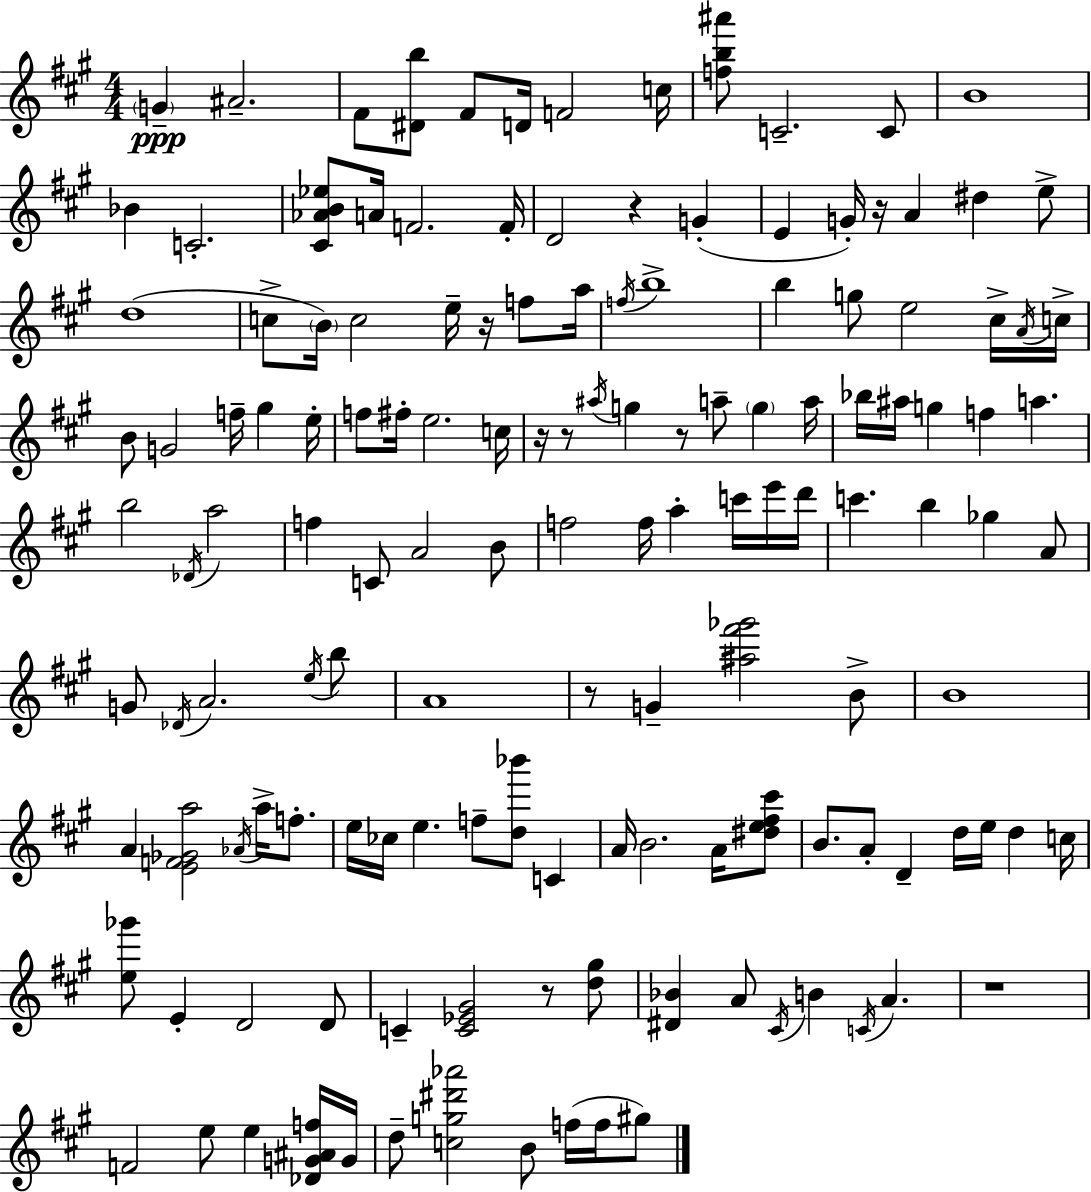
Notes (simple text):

G4/q A#4/h. F#4/e [D#4,B5]/e F#4/e D4/s F4/h C5/s [F5,B5,A#6]/e C4/h. C4/e B4/w Bb4/q C4/h. [C#4,Ab4,B4,Eb5]/e A4/s F4/h. F4/s D4/h R/q G4/q E4/q G4/s R/s A4/q D#5/q E5/e D5/w C5/e B4/s C5/h E5/s R/s F5/e A5/s {F5/s} B5/w B5/q G5/e E5/h C#5/s {A4/s} C5/s B4/e G4/h F5/s G#5/q E5/s F5/e F#5/s E5/h. C5/s R/s R/e {A#5/s} G5/q R/e A5/e G5/q A5/s Bb5/s A#5/s G5/q F5/q A5/q. B5/h {Db4/s} A5/h F5/q C4/e A4/h B4/e F5/h F5/s A5/q C6/s E6/s D6/s C6/q. B5/q Gb5/q A4/e G4/e {Db4/s} A4/h. {E5/s} B5/e A4/w R/e G4/q [A#5,F#6,Gb6]/h B4/e B4/w A4/q [E4,F4,Gb4,A5]/h {Ab4/s} A5/s F5/e. E5/s Cb5/s E5/q. F5/e [D5,Bb6]/e C4/q A4/s B4/h. A4/s [D#5,E5,F#5,C#6]/e B4/e. A4/e D4/q D5/s E5/s D5/q C5/s [E5,Gb6]/e E4/q D4/h D4/e C4/q [C4,Eb4,G#4]/h R/e [D5,G#5]/e [D#4,Bb4]/q A4/e {C#4/s} B4/q {C4/s} A4/q. R/w F4/h E5/e E5/q [Db4,G4,A#4,F5]/s G4/s D5/e [C5,G5,D#6,Ab6]/h B4/e F5/s F5/s G#5/e